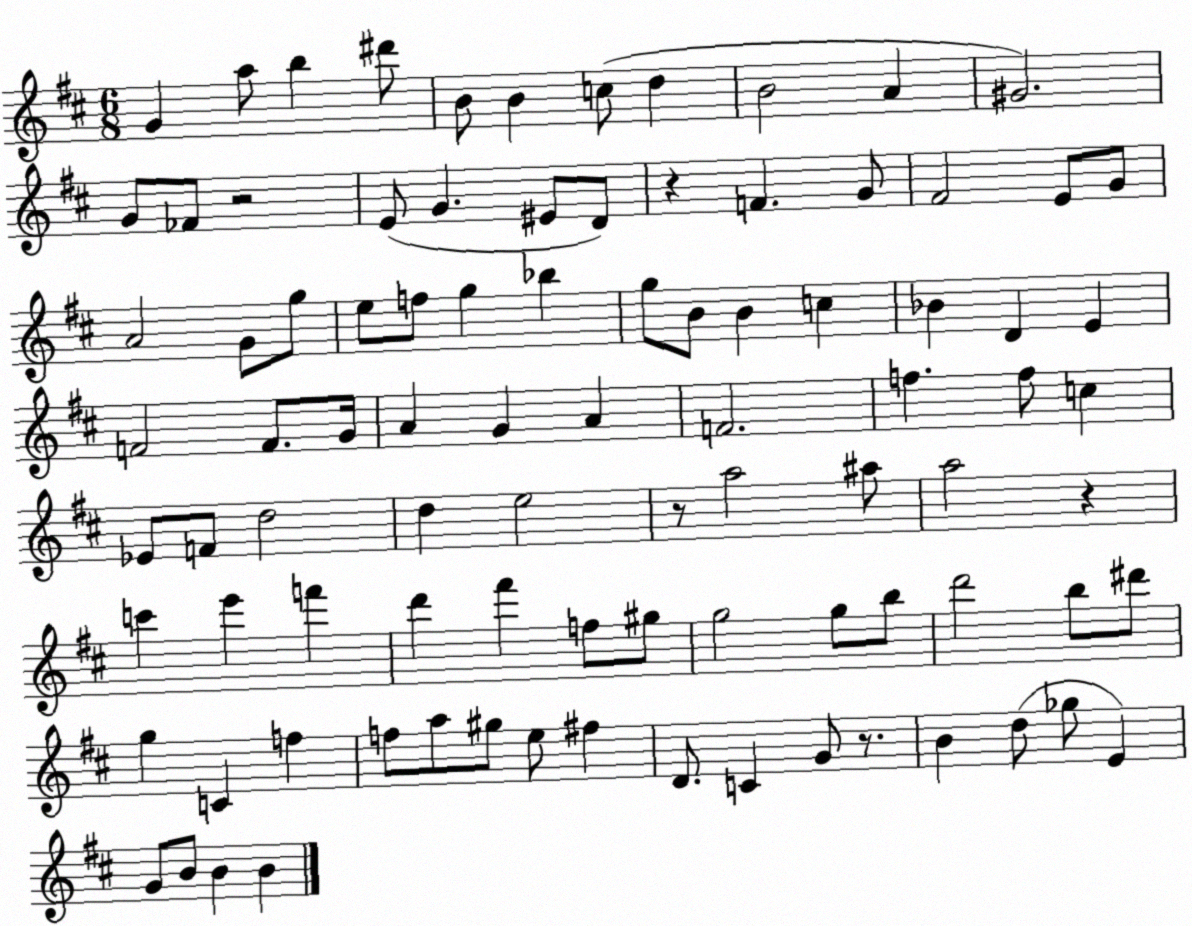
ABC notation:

X:1
T:
M:6/8
L:1/8
K:D
G2 a b2 ^d' | B B2 (=c d2 | B4 A2 | ^G6) |
G _F z4 | (E G3 ^E D) | z2 =F3 G | F4 E G |
A4 G g | e =f g2 _b2 | g B B2 =c2 | _B2 D2 E2 |
=F4 =F3/2 G/2 | A2 G2 A2 | =F6 | =f3 =f =c2 |
_E =F d4 | d2 e4 | z a4 ^a | a4 z2 |
=c'2 e'2 =f'2 | d'2 f'2 =f ^g | g4 g b | d'4 b ^d' |
g2 =C2 =f2 | =f a ^g e ^f2 | D3/2 =C2 G z3/2 | B2 (d _g E2) |
G B B2 B2 |]